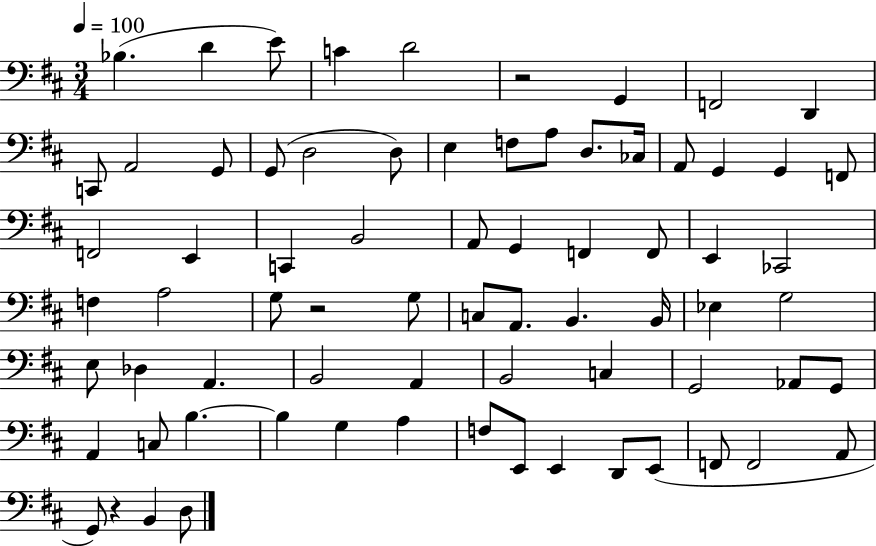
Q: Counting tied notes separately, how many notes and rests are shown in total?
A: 73